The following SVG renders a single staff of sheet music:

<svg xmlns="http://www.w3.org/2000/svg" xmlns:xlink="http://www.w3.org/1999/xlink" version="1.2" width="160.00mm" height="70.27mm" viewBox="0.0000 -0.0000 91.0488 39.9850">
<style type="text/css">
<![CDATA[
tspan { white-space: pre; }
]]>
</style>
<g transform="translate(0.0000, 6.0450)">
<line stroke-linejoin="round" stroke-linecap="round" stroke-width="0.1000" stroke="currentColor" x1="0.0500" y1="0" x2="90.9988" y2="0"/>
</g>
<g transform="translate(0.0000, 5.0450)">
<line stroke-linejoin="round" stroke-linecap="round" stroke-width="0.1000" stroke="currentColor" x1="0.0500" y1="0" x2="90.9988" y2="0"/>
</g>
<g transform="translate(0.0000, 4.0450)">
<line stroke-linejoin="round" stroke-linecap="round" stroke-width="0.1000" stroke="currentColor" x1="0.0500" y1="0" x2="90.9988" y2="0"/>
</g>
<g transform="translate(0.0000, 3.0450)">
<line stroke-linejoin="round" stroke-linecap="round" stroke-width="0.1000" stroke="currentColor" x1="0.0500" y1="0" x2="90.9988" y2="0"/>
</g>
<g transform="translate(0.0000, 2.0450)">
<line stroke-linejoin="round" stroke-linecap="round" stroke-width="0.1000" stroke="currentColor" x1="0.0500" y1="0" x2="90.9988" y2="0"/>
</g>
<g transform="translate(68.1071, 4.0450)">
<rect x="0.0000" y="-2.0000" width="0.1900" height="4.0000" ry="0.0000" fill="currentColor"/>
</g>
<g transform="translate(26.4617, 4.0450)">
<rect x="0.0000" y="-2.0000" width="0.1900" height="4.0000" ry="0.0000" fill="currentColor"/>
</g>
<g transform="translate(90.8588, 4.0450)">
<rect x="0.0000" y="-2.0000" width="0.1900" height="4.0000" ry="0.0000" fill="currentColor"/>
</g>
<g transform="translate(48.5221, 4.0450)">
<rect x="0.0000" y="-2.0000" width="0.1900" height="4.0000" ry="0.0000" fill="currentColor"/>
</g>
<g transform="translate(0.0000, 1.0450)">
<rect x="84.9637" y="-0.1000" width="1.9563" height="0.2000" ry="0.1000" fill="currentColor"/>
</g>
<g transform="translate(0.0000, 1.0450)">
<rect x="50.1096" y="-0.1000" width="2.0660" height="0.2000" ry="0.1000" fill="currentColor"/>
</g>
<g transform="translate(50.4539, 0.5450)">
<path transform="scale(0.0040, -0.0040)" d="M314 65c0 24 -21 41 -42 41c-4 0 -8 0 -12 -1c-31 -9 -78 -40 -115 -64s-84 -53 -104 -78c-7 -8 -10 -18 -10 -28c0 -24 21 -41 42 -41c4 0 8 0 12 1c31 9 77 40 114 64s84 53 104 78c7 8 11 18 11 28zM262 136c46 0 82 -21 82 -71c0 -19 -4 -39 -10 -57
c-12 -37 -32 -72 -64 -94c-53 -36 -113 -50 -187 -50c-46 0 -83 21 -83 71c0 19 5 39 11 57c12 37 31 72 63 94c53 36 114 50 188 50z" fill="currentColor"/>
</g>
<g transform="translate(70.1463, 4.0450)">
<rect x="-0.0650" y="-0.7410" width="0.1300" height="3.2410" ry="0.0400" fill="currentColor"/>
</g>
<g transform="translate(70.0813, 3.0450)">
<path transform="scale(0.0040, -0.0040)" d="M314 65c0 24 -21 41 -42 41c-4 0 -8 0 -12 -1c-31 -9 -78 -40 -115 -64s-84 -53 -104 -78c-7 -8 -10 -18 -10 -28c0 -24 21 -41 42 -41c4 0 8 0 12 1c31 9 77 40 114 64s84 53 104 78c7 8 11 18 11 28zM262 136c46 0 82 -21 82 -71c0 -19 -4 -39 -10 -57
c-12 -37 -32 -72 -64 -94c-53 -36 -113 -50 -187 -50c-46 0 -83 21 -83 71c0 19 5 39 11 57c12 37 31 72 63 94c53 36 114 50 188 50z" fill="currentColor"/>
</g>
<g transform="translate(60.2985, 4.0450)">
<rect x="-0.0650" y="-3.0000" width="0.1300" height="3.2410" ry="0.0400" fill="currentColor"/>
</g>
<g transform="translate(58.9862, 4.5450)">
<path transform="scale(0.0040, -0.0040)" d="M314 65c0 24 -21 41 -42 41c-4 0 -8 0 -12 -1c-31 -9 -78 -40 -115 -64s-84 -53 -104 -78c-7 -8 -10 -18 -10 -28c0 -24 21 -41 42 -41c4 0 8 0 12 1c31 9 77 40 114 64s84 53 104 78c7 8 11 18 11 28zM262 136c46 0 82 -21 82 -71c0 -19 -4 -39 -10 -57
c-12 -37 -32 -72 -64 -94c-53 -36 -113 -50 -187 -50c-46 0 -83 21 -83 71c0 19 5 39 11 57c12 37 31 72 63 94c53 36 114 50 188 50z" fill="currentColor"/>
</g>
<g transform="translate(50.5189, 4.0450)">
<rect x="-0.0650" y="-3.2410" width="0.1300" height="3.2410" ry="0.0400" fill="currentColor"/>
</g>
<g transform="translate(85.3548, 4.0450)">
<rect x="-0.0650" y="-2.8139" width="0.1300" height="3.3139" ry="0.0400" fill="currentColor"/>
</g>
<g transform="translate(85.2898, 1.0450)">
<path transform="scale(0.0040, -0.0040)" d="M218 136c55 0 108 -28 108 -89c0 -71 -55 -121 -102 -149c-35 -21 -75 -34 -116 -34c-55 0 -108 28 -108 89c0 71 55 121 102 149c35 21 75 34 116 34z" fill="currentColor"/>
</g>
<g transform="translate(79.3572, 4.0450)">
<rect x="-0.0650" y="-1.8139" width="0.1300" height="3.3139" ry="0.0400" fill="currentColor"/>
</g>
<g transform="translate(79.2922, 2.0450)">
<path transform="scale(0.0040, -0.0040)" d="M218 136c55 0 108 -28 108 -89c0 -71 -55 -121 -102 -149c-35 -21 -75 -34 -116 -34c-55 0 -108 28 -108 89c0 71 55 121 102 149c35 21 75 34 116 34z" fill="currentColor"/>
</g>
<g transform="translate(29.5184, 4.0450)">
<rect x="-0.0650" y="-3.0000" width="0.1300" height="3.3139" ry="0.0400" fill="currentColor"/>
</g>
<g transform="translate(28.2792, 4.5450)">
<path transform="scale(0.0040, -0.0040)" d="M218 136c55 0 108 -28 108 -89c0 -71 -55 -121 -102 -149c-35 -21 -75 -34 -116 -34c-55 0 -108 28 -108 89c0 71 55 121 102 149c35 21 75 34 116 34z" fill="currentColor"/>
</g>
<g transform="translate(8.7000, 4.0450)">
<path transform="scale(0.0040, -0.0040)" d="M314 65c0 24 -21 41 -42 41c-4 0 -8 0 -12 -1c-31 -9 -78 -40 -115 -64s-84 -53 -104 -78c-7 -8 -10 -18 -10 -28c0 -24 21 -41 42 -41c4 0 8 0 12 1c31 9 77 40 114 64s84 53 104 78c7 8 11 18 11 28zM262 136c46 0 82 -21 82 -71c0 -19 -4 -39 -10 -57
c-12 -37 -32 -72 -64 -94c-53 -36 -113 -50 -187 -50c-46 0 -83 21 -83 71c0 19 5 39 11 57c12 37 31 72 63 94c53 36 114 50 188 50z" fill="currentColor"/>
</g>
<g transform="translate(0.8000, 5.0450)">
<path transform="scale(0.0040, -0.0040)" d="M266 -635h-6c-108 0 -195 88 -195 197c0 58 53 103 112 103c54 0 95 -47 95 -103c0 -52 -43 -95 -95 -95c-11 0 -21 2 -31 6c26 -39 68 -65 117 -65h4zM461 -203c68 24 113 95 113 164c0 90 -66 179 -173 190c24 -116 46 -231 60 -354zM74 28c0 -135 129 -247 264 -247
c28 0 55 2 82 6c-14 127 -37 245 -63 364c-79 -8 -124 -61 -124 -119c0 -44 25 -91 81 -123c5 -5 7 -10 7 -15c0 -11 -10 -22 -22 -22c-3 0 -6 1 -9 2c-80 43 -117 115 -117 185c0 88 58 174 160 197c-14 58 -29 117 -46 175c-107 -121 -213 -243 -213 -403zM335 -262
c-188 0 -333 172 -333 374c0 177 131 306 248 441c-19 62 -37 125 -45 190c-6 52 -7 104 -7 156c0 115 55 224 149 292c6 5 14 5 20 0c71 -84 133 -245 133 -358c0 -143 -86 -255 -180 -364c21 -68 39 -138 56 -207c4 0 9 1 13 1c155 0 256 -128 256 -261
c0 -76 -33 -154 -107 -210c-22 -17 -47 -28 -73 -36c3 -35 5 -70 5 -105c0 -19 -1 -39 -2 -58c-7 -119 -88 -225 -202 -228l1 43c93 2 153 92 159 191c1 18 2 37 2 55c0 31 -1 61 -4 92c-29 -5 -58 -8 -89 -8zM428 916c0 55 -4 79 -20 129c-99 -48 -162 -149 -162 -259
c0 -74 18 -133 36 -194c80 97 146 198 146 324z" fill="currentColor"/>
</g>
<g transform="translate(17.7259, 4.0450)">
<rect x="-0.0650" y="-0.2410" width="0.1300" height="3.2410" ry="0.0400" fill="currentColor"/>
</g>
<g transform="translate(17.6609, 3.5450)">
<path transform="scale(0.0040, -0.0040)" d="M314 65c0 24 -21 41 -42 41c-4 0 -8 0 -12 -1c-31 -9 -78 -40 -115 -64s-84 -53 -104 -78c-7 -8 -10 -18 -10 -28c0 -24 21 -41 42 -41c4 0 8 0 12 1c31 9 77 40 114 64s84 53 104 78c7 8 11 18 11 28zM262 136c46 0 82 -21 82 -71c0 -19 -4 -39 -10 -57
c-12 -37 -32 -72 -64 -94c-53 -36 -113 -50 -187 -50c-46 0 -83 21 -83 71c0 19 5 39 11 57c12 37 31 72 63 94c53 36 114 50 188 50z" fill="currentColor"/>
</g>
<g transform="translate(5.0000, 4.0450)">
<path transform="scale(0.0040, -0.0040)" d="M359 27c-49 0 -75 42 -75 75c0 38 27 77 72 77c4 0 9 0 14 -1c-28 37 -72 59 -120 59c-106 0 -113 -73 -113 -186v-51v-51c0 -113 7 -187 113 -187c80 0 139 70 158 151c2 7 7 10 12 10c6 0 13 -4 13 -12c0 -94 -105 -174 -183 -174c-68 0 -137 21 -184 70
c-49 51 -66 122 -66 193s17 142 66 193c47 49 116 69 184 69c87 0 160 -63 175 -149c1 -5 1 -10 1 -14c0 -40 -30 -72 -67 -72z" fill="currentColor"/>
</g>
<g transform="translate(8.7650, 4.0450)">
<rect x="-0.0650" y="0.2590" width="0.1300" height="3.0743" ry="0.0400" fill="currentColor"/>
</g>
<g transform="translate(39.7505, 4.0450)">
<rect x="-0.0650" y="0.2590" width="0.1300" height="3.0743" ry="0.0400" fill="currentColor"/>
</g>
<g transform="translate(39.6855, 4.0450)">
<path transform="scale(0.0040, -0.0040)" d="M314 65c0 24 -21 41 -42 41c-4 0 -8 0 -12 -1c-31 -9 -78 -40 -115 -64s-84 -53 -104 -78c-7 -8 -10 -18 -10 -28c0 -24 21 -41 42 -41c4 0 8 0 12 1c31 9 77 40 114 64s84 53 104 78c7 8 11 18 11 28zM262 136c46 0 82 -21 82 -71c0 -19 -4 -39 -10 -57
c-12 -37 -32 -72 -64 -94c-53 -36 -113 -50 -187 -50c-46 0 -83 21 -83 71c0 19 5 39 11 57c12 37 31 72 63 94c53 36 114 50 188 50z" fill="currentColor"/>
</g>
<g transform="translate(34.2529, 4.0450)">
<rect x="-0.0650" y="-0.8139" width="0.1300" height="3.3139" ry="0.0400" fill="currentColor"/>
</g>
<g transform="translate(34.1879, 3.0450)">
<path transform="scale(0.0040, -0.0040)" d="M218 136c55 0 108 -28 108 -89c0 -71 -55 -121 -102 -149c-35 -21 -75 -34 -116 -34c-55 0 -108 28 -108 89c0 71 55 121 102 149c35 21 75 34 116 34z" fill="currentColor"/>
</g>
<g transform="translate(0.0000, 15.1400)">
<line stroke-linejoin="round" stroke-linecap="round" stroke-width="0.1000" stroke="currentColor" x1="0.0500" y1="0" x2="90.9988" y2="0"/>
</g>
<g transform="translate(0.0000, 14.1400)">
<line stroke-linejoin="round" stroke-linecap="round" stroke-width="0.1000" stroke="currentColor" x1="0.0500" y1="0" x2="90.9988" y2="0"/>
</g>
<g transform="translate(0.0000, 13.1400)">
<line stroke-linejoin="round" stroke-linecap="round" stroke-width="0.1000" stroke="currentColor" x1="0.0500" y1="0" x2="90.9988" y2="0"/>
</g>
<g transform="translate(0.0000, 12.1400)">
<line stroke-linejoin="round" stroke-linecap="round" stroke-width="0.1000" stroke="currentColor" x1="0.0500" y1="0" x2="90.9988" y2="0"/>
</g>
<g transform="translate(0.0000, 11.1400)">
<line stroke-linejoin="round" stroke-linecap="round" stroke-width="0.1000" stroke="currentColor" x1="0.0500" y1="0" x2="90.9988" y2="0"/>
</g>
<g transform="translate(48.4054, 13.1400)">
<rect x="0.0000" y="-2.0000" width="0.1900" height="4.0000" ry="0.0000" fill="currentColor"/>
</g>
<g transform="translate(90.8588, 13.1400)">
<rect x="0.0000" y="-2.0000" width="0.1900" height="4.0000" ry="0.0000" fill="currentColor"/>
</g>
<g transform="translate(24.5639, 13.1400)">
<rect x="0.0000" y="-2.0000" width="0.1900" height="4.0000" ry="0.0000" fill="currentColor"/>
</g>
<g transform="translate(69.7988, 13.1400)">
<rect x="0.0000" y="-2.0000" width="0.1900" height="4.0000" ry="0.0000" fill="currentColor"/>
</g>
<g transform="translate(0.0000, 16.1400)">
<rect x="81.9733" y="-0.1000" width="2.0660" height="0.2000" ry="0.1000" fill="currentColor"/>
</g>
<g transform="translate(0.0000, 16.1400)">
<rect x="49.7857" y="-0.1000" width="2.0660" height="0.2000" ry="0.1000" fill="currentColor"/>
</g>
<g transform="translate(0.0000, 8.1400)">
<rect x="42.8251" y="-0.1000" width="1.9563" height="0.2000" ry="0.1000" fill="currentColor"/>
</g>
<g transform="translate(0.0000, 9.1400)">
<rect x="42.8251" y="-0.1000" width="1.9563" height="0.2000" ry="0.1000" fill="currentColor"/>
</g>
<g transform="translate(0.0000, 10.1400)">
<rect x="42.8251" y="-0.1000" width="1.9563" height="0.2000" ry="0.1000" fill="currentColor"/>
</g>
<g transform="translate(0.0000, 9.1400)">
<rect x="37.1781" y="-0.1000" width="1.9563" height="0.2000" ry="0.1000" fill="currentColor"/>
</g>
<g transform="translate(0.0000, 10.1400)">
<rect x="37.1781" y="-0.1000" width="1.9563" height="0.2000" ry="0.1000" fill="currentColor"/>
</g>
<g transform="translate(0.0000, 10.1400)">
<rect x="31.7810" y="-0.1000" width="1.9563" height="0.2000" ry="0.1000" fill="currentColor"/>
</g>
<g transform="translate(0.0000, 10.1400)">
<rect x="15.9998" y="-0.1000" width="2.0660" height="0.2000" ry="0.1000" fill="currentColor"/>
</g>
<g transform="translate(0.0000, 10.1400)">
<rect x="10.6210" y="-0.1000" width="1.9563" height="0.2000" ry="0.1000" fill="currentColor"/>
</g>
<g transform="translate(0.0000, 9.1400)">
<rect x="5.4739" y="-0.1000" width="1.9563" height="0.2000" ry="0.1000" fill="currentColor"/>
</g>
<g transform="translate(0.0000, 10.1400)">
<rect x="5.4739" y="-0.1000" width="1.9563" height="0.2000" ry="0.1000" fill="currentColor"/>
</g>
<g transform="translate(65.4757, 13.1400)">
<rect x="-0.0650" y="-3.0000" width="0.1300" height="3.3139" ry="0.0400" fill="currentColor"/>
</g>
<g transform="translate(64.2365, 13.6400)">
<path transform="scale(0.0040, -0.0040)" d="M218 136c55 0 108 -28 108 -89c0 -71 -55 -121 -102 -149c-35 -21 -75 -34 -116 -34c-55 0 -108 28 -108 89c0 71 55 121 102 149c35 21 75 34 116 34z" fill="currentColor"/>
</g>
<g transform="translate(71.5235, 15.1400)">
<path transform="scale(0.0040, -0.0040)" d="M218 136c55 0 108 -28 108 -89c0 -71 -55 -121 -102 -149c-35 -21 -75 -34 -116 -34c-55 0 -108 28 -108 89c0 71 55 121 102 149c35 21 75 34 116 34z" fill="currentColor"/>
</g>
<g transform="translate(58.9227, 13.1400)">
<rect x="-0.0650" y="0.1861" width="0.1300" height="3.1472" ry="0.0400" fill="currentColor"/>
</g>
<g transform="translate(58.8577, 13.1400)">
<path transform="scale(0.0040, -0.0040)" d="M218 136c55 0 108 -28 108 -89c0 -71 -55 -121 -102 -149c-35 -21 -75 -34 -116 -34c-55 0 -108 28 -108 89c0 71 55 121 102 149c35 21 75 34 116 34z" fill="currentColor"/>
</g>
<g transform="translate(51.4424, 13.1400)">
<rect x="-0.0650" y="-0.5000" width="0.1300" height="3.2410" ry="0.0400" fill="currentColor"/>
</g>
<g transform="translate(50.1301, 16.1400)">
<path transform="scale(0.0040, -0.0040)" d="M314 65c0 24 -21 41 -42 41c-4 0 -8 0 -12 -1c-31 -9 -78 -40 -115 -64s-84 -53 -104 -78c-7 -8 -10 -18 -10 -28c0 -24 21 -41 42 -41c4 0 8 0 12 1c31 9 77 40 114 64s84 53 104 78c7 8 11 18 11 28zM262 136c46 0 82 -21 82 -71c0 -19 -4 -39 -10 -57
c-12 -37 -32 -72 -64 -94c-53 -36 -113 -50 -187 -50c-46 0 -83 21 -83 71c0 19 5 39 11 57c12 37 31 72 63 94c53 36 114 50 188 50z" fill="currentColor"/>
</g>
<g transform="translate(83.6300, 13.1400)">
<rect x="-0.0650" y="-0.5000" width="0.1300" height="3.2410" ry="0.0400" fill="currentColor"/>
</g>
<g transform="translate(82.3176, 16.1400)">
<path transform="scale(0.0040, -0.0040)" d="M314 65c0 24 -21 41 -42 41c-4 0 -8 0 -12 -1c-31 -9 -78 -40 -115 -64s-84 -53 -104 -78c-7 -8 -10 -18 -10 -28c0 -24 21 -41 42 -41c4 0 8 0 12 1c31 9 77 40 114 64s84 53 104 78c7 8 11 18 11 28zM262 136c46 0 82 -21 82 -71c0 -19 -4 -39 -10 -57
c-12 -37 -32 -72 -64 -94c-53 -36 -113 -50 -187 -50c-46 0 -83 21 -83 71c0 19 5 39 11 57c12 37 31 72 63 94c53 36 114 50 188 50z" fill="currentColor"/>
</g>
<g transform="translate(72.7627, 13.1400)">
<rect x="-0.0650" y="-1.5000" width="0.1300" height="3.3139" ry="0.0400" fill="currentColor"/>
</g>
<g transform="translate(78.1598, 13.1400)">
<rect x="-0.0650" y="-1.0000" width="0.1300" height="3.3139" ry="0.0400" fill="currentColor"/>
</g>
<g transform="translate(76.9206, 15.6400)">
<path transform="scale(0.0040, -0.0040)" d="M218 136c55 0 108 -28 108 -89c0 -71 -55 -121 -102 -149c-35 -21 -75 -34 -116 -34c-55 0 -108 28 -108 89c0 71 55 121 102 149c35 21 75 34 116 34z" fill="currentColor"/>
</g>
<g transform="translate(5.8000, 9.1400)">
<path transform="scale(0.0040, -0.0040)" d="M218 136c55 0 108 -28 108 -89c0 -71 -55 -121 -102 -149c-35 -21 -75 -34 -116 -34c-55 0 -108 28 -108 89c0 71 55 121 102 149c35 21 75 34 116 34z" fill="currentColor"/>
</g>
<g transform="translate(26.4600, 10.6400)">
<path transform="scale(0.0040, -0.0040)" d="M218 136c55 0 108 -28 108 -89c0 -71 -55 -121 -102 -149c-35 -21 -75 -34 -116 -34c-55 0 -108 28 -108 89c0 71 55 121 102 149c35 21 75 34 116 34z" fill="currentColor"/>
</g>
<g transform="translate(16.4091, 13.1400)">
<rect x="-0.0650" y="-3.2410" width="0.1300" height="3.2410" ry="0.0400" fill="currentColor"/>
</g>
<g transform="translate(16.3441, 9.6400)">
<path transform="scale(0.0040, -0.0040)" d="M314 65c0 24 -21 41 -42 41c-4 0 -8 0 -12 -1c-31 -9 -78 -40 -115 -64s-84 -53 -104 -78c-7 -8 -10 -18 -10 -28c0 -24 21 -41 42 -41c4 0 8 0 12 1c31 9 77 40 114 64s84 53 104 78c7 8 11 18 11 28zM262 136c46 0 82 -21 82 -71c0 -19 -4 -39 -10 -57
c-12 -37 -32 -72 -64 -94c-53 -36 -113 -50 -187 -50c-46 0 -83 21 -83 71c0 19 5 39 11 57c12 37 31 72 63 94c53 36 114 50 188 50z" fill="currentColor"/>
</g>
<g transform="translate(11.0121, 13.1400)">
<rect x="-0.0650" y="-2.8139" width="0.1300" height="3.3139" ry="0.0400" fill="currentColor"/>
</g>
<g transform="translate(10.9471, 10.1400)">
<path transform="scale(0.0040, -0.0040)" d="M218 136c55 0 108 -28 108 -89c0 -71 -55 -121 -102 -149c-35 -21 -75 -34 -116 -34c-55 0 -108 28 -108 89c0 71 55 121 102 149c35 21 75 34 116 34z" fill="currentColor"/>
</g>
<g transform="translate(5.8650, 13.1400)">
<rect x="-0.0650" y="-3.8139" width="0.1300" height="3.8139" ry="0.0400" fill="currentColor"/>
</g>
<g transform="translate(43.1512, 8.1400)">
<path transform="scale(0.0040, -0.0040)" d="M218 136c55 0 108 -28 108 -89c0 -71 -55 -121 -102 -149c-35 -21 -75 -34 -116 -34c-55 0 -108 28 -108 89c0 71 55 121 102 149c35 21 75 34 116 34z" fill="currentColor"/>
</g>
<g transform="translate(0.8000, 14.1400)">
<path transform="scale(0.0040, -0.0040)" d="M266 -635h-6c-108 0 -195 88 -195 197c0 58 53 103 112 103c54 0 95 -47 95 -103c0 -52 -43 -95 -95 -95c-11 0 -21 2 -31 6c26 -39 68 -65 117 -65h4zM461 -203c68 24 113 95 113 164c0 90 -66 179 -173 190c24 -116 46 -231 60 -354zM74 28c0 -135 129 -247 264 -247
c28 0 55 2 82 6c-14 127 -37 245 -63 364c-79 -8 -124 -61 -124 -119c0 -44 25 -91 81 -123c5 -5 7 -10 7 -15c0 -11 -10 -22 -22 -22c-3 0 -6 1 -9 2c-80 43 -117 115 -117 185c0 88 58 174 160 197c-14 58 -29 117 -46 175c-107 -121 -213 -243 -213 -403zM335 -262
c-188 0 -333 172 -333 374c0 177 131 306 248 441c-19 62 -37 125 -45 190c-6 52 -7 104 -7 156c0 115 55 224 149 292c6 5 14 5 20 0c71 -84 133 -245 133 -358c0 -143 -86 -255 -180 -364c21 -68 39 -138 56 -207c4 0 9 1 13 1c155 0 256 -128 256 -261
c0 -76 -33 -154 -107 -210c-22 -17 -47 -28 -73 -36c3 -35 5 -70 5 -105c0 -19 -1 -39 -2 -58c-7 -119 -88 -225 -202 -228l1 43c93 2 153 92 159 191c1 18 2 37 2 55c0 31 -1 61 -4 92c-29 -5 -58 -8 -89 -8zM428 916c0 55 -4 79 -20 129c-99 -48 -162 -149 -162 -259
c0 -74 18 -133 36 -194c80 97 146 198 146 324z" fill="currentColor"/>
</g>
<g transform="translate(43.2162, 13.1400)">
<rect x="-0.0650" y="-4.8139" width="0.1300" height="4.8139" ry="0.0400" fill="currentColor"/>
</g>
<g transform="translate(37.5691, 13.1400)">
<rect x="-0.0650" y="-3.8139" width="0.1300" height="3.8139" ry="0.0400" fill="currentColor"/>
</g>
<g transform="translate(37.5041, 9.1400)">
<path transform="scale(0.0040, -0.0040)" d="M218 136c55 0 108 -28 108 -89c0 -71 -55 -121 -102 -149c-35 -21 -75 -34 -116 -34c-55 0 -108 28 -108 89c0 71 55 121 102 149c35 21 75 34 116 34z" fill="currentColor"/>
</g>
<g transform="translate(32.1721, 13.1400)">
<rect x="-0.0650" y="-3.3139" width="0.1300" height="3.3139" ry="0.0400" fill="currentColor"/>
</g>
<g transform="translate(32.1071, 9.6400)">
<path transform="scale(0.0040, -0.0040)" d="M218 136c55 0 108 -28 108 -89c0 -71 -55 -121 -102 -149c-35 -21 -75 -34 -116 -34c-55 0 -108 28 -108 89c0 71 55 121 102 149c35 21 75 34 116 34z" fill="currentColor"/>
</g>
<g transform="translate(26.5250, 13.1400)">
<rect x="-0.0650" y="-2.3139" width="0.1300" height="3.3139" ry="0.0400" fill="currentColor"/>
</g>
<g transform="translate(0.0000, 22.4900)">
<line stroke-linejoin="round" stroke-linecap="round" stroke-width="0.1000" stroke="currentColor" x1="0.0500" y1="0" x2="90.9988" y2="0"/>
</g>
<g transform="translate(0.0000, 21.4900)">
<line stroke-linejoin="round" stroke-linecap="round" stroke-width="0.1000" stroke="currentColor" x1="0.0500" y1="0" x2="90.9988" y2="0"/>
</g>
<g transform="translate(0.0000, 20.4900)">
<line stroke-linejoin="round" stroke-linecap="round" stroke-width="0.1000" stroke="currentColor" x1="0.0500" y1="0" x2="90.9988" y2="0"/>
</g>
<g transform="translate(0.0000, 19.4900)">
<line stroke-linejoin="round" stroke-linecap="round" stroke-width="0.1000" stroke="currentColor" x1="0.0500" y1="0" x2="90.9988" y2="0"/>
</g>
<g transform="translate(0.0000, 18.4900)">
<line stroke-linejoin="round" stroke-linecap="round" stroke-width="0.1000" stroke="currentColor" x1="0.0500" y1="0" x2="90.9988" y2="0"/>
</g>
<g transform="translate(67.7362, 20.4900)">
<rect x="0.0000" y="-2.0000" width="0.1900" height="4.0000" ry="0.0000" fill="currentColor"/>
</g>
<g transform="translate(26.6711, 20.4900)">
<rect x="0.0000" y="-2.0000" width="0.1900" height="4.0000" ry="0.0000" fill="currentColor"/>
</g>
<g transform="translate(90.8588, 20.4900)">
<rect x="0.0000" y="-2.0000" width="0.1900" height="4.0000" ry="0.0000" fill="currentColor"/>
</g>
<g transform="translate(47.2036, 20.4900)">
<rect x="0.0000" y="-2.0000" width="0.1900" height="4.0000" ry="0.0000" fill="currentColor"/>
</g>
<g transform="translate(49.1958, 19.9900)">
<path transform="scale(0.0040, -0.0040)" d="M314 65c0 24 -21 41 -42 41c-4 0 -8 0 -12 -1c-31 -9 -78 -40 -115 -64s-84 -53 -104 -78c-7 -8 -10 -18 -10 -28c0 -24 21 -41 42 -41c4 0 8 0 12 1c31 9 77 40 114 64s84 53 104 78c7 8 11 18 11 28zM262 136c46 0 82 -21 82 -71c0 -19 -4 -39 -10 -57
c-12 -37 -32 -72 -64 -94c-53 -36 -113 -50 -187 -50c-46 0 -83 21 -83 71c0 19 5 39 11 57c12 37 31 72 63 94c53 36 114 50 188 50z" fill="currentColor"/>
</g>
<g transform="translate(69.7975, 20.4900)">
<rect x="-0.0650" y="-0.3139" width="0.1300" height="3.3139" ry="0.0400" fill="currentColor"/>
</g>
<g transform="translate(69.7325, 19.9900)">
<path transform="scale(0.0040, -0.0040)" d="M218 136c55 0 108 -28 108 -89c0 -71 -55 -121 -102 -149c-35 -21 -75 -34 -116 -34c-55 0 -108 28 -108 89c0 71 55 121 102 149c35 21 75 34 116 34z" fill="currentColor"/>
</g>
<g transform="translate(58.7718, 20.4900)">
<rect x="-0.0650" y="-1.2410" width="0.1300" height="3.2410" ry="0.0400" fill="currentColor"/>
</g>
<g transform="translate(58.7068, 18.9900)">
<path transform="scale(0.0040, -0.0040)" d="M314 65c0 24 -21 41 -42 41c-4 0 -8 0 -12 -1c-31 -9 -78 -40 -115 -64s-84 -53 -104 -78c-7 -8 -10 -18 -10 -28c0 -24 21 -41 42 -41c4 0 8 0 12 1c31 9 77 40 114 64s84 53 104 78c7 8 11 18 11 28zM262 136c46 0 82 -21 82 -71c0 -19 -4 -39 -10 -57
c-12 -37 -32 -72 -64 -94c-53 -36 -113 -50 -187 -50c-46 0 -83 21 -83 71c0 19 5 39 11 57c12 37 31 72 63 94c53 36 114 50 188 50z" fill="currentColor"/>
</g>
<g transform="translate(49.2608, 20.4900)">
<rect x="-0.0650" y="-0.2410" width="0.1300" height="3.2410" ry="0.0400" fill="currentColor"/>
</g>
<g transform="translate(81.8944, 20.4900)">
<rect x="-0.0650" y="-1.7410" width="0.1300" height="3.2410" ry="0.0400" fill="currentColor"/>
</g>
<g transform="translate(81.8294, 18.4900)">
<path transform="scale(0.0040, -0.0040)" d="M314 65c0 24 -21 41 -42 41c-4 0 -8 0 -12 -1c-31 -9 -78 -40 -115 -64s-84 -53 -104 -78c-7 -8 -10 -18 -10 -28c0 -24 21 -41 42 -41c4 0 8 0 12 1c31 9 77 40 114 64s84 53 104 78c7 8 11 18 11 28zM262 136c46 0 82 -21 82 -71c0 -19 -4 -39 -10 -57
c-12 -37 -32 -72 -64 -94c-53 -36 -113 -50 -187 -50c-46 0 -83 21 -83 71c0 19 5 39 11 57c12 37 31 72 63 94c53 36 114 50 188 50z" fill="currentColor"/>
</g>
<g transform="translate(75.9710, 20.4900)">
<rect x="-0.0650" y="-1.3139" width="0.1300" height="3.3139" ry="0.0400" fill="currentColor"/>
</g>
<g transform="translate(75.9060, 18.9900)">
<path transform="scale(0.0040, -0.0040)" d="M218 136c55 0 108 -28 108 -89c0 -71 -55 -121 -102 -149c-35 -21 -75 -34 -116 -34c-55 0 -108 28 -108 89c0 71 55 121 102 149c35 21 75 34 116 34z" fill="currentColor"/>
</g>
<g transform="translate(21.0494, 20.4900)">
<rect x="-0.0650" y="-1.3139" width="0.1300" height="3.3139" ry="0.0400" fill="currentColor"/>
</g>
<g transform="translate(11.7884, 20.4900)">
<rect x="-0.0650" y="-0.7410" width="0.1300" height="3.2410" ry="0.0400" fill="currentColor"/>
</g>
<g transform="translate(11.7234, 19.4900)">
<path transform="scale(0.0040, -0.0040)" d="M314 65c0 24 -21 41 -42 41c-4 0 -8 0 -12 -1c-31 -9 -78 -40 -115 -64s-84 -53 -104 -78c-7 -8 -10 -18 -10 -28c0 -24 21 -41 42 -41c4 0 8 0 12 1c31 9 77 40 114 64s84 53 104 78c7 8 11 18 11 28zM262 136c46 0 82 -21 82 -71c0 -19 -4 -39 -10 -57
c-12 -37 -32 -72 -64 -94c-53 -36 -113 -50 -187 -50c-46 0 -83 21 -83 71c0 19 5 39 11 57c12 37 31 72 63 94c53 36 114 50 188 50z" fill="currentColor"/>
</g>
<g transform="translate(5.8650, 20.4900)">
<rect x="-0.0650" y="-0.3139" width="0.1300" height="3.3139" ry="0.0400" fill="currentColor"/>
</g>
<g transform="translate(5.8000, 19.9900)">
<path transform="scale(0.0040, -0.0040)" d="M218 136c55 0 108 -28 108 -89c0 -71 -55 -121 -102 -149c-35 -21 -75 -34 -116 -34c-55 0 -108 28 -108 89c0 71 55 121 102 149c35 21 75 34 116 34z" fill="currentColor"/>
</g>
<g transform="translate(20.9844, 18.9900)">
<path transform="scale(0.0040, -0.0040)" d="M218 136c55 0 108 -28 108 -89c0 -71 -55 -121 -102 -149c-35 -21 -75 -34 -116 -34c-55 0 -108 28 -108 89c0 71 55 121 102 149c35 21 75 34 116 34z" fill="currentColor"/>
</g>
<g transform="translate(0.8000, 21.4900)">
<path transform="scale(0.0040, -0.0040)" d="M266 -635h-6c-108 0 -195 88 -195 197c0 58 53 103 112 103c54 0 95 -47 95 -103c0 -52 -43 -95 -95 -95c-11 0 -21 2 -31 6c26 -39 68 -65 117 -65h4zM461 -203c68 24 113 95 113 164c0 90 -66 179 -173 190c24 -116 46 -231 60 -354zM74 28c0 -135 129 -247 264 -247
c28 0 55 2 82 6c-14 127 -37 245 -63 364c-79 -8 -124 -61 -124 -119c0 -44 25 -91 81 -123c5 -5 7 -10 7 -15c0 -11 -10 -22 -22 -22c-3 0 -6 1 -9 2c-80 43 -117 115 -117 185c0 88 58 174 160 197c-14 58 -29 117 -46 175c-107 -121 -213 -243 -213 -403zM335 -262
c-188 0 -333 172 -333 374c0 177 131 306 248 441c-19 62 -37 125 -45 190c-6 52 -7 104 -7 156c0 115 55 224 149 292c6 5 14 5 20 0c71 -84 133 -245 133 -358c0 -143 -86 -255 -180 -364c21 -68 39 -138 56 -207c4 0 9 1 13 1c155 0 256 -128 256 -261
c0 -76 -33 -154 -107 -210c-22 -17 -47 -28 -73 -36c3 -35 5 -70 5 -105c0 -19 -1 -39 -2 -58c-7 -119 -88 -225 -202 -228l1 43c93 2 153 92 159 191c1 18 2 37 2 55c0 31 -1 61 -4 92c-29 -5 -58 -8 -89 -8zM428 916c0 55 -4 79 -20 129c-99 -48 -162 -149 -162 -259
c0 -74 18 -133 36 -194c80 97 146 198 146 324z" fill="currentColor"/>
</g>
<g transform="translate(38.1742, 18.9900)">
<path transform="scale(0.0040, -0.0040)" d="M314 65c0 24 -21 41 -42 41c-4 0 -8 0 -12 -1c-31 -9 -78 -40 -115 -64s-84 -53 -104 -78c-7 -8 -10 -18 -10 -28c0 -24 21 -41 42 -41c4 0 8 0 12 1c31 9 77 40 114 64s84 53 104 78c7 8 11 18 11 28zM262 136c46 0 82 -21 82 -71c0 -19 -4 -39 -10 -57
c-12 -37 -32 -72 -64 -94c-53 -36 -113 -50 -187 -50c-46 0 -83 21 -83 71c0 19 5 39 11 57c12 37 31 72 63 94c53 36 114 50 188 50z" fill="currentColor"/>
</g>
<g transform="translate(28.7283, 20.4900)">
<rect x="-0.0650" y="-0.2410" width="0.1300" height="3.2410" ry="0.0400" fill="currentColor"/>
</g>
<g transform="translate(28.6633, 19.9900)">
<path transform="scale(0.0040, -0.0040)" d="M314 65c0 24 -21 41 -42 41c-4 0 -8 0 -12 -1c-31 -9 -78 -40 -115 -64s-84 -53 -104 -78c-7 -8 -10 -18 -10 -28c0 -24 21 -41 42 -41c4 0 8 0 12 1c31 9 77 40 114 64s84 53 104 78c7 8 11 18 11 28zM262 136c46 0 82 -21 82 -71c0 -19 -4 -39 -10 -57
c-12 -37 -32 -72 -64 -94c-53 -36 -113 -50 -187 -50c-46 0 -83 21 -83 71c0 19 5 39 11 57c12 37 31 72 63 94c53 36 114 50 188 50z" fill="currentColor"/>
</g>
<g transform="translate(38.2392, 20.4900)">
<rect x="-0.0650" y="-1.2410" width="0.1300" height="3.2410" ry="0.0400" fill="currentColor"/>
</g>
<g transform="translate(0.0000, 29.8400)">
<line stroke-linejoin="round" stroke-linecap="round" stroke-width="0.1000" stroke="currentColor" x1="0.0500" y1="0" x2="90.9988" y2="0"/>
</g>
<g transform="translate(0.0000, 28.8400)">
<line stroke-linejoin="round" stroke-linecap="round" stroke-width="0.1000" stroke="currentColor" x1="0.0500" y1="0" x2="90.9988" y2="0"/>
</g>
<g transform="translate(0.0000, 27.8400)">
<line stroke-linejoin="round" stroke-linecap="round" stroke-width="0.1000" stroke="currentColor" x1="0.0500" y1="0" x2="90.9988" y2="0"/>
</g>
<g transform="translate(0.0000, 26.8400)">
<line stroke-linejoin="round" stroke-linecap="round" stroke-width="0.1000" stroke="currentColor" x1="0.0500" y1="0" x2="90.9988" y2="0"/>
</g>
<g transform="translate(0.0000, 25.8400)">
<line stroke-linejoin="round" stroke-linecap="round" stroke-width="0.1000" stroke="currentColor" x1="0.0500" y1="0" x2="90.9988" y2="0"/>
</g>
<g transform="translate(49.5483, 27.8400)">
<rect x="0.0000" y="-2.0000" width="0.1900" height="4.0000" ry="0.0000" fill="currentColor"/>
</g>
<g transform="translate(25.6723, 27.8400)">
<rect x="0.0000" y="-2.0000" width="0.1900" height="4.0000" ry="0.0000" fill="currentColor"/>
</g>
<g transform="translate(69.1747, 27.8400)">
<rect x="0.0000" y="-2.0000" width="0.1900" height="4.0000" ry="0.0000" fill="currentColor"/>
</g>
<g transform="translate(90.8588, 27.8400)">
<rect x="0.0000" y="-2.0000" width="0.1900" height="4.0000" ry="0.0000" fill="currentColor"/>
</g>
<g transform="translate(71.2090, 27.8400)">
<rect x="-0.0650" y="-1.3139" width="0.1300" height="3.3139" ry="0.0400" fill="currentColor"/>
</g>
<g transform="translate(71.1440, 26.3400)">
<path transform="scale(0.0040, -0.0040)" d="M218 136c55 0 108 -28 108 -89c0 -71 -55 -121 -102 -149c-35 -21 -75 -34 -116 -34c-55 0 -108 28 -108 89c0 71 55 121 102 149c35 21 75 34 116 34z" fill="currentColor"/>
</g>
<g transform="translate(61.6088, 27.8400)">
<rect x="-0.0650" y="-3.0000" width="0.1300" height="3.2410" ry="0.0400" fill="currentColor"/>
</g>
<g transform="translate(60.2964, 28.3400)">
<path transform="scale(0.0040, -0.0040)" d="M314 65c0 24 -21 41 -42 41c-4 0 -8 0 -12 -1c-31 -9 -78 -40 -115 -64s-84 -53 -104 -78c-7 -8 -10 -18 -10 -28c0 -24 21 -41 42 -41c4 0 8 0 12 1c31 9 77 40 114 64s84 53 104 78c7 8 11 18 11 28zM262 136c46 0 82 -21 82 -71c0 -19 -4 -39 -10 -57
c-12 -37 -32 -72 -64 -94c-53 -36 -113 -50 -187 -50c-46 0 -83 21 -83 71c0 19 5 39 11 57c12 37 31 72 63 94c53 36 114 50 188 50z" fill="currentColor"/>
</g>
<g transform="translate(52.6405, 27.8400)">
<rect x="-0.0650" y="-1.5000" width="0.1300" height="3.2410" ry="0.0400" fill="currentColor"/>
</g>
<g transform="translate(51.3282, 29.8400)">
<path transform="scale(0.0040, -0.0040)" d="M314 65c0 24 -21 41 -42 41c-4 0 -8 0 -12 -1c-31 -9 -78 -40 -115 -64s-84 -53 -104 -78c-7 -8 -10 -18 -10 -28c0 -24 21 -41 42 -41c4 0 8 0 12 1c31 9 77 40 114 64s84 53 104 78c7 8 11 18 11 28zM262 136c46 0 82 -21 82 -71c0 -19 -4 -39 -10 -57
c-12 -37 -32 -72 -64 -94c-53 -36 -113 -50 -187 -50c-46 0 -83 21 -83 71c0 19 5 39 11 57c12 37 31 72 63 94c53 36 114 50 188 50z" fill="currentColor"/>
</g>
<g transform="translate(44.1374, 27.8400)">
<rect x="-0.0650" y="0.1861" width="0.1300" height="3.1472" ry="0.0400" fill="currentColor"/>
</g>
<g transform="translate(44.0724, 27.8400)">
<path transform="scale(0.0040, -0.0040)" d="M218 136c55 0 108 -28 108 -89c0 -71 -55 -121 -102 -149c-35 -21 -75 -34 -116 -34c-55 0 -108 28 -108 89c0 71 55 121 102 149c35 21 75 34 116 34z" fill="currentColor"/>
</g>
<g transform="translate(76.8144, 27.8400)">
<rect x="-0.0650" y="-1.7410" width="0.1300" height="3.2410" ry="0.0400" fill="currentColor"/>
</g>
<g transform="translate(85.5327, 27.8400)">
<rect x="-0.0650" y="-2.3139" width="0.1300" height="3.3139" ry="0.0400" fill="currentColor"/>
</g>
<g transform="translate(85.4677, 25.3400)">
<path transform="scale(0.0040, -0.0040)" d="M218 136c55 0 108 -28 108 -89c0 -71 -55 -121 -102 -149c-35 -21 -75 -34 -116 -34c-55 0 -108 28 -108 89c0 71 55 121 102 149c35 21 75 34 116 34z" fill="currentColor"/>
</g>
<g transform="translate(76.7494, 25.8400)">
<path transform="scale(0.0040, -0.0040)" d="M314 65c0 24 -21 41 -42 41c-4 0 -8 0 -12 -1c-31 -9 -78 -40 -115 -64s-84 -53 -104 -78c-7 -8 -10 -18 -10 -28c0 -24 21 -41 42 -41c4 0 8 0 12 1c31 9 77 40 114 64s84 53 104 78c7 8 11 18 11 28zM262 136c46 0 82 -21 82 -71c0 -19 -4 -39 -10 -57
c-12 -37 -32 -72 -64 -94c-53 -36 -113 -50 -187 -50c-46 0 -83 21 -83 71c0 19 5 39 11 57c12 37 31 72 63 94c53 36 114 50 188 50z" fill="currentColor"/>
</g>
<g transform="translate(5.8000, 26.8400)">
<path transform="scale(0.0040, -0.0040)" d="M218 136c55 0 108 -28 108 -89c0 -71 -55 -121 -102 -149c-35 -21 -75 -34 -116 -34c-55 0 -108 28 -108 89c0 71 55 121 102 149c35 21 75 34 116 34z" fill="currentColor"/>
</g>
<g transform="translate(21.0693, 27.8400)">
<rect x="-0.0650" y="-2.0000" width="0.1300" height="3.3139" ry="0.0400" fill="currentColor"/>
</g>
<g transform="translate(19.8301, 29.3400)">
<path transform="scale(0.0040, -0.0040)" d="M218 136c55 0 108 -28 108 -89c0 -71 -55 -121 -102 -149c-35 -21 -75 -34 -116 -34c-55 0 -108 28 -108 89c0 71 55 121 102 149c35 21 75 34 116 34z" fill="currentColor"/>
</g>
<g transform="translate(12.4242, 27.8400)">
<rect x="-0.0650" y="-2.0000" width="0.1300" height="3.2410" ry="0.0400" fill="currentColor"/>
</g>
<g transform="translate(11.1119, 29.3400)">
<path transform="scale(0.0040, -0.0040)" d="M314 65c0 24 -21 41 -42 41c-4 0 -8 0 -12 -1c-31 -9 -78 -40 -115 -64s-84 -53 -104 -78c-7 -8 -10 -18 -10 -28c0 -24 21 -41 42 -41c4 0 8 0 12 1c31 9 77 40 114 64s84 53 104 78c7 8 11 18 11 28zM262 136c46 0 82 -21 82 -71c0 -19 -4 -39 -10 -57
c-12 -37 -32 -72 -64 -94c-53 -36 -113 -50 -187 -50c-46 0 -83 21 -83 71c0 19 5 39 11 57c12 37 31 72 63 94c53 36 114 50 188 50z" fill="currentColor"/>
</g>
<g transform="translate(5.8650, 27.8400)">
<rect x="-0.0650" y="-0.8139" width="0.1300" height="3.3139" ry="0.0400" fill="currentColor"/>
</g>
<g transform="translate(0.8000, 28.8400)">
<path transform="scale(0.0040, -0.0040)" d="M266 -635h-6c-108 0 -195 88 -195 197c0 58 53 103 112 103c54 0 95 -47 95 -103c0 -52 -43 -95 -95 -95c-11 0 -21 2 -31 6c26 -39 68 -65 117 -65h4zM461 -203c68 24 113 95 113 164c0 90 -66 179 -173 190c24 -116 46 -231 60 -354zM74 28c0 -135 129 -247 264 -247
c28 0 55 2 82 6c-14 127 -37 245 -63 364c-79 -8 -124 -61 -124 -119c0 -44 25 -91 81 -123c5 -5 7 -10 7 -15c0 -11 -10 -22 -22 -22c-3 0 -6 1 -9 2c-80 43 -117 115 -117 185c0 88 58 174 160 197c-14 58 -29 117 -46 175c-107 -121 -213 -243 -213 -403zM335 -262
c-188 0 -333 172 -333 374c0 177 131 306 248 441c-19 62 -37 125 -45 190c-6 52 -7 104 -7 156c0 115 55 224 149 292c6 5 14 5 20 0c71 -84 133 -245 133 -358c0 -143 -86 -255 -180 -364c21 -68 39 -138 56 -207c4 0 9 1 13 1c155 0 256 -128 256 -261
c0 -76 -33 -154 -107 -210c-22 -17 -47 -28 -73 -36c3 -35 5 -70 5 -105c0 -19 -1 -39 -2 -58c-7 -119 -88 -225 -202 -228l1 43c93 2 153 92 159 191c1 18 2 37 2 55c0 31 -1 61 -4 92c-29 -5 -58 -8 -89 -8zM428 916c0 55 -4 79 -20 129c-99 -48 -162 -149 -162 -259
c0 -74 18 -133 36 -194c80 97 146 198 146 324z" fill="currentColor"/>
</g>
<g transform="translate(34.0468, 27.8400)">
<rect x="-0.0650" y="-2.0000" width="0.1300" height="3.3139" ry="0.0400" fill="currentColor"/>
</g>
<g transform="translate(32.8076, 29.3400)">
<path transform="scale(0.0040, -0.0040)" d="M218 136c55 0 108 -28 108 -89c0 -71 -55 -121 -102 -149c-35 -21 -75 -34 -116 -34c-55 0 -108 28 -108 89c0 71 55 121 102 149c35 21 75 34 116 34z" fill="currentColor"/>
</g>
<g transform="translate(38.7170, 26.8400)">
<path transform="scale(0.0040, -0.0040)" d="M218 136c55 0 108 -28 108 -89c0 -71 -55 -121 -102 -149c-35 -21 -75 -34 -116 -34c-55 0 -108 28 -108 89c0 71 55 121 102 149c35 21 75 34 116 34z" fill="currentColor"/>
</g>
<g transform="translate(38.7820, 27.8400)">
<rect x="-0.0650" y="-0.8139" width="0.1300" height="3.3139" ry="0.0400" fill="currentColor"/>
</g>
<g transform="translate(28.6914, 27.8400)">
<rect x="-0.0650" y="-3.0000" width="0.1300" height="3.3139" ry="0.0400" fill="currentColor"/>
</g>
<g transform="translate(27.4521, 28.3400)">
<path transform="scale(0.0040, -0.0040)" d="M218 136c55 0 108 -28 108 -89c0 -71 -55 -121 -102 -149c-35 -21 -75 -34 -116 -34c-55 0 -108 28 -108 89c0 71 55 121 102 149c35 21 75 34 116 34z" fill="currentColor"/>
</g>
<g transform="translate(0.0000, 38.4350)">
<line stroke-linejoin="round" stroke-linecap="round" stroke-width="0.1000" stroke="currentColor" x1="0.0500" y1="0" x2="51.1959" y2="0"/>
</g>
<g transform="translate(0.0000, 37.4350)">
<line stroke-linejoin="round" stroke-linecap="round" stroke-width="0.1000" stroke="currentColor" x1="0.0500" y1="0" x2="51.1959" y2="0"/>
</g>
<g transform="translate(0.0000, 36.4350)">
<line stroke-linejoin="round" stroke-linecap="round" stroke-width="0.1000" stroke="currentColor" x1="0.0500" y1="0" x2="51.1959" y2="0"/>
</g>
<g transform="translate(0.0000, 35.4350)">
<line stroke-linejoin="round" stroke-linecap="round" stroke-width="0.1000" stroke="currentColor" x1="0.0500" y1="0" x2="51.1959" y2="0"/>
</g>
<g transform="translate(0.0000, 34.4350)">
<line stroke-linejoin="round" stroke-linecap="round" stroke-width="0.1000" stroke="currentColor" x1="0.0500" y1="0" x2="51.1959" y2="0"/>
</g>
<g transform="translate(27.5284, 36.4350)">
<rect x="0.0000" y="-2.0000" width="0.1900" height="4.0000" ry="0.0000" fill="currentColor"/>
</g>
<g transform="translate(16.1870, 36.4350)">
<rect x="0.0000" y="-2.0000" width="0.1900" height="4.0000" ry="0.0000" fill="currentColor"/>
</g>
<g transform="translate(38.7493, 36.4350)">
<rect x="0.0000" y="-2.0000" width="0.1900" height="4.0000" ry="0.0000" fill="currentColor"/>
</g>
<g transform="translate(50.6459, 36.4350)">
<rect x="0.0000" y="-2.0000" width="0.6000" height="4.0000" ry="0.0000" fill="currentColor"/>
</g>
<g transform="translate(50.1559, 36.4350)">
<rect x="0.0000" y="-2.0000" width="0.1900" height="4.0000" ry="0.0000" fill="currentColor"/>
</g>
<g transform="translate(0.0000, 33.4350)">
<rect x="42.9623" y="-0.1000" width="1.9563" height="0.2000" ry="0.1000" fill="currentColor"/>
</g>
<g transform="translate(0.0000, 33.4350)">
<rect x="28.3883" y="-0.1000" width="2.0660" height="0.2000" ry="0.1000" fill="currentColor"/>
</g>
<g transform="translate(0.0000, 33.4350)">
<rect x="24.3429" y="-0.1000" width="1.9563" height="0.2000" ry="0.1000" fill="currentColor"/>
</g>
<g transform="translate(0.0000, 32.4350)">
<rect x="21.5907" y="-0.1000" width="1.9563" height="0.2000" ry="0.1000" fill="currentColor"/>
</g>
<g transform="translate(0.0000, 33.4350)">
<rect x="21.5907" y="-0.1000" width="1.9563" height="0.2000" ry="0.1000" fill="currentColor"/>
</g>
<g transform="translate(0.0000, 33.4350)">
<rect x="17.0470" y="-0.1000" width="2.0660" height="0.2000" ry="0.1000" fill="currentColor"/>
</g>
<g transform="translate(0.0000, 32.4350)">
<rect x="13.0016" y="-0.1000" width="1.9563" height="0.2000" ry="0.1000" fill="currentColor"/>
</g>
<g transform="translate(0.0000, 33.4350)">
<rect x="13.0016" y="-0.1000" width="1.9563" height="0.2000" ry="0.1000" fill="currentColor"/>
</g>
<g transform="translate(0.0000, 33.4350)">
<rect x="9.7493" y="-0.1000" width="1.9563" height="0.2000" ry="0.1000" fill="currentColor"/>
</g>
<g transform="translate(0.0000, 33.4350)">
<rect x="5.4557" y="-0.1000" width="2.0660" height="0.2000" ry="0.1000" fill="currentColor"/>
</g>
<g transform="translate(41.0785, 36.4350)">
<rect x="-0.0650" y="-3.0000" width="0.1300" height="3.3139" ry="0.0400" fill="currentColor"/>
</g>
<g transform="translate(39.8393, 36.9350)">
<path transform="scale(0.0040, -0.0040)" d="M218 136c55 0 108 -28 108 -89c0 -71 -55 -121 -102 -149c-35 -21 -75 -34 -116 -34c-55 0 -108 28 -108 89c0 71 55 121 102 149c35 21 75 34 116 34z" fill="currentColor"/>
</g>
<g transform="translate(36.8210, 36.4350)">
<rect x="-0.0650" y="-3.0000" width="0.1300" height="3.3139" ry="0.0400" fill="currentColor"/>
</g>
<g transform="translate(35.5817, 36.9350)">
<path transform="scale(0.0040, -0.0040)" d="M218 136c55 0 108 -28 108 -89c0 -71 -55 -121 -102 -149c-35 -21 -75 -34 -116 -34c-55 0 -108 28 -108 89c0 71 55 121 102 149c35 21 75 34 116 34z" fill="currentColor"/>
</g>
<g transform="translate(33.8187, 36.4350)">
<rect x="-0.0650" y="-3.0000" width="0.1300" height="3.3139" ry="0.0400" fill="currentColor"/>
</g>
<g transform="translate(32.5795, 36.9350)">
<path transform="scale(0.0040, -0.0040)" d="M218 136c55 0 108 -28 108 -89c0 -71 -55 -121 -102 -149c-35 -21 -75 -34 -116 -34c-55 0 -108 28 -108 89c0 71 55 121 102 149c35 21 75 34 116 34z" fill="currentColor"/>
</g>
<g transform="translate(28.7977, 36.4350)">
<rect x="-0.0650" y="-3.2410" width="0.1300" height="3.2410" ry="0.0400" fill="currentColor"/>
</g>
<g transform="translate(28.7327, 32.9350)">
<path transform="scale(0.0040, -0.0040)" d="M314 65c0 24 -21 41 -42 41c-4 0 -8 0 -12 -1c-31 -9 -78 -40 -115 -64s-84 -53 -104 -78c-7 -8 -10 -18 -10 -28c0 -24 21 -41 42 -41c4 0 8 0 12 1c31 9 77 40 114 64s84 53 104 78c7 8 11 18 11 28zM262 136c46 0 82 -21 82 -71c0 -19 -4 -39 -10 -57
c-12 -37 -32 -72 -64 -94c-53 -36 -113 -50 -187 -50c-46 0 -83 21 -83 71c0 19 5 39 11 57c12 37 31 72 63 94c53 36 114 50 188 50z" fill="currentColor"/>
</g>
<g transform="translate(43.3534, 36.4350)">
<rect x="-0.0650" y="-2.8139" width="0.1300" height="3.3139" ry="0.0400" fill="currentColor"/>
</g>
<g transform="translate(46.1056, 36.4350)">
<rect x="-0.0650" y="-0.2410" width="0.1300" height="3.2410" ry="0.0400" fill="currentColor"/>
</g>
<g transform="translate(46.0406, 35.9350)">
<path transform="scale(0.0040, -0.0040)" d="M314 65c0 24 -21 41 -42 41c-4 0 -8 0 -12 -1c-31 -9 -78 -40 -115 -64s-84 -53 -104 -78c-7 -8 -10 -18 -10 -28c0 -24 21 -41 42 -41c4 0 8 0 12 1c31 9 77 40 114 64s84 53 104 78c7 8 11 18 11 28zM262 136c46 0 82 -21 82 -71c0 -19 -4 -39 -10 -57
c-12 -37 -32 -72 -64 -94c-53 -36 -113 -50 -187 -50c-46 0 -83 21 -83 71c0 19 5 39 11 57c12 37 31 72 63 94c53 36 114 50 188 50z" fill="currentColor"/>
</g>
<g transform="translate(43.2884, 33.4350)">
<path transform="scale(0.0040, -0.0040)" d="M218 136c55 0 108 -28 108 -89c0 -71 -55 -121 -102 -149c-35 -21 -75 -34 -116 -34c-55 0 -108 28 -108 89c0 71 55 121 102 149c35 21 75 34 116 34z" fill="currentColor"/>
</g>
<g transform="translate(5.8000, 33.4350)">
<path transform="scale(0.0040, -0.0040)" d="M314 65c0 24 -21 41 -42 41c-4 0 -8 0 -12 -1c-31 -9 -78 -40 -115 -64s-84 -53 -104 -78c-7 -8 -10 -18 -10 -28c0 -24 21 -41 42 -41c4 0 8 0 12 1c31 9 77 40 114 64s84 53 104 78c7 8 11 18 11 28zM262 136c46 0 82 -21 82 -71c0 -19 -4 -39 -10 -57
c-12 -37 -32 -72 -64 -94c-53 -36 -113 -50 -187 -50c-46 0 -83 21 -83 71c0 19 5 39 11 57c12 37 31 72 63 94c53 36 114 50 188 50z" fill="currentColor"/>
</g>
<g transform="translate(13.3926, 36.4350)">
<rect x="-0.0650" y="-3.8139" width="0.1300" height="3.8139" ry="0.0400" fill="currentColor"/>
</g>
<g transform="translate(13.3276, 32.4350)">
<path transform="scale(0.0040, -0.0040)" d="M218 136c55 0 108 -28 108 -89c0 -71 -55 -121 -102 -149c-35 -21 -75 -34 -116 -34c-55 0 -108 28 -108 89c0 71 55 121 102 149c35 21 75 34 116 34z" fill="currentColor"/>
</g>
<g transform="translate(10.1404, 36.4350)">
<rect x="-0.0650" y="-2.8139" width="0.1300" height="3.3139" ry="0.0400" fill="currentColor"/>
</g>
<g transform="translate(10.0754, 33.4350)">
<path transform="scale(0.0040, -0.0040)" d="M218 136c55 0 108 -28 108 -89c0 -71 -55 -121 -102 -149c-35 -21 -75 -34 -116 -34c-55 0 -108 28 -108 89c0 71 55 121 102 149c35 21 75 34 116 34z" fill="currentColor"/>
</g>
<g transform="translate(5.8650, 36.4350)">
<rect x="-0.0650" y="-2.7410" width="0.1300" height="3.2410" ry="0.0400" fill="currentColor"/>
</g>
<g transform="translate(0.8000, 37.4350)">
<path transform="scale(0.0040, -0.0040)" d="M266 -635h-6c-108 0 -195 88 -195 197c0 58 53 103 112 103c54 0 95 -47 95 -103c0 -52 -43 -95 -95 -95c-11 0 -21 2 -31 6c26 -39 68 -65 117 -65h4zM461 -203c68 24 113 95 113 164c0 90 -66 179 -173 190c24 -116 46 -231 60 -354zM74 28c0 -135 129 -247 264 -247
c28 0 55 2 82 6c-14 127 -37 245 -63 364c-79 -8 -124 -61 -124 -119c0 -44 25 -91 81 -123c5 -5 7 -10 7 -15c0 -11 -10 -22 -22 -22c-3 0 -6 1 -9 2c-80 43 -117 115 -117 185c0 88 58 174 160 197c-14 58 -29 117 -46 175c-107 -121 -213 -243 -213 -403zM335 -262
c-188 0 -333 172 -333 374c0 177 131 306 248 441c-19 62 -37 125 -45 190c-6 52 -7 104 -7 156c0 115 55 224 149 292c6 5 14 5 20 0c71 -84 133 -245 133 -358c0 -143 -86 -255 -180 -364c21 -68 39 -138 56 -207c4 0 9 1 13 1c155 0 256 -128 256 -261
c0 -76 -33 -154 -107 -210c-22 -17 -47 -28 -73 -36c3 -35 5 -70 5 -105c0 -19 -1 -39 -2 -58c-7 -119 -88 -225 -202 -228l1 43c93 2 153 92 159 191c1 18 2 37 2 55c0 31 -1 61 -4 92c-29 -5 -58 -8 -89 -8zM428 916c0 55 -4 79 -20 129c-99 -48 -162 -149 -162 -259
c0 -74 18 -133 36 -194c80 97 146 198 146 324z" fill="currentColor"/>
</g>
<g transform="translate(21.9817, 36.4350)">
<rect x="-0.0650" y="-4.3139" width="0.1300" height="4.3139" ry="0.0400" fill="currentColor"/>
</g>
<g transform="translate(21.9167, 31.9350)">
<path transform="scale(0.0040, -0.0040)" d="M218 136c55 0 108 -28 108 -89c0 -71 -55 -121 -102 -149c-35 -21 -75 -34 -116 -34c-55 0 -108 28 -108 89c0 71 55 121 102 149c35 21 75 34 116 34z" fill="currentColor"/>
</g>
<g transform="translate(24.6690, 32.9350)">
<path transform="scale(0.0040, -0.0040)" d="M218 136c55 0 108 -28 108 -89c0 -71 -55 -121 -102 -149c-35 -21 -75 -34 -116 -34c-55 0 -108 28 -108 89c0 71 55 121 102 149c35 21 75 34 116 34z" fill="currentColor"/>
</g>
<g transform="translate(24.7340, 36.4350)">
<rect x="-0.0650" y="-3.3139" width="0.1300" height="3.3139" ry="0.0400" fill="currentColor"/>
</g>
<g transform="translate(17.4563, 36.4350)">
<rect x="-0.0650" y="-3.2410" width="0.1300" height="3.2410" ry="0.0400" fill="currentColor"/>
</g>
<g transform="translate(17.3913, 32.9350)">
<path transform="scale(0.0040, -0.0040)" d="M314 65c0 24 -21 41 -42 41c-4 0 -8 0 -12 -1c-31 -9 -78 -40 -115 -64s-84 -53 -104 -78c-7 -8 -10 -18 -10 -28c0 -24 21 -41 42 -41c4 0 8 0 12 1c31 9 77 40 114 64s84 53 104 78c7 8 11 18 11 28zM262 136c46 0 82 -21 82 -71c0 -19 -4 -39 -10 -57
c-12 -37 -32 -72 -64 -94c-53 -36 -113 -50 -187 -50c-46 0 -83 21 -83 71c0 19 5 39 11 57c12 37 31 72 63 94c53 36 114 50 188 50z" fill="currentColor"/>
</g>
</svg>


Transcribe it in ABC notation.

X:1
T:
M:C
L:1/8
K:C
B4 c4 | A2 d2 B4 | b4 A4 | d4 f2 a2 |
c'2 a2 b4 | g2 b2 c'2 e'2 | C4 B2 A2 | E2 D2 C4 |
c2 d4 e2 | c4 e4 | c4 e4 | c2 e2 f4 |
d2 F4 F2 | A2 F2 d2 B2 | E4 A4 | e2 f4 g2 |
a4 a2 c'2 | b4 d'2 b2 | b4 A2 A2 | A2 a2 c4 |]